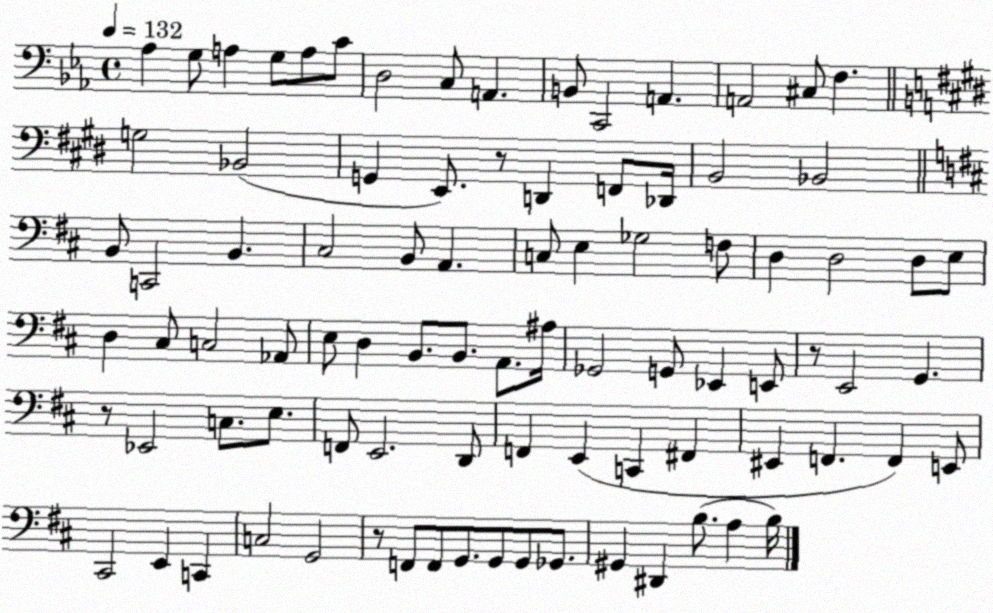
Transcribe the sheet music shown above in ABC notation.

X:1
T:
M:C
L:1/8
Q:1/4=132
K:Eb clef=bass
A,2 G, =A,2 G, =A, C | D,4 C, =A,,3 | =B,, C,,4 =A,,3 | =A,,4 ^C, F,3 ||
K:E clef=bass
=G,4 (_B,,4 | =G,,2 E,,3/2) z =D,,2 =F,, _D,,/2 | B,,4 _B,,4 ||
K:Bm clef=bass
B,, =C,,4 B,,3 | C,4 B,, A,,3 | =C, E,2 _G,4 =F, | D,2 D,4 D, E, |
D,2 C, =C,4 _A,, | E, D,2 B,,3/2 B,,3/2 A,,3/2 ^A,/2 | _G,,4 =G,, _E,,2 =E,, | z E,,4 G,,3 |
z _E,,4 =C,3/2 =E,3/2 | =F,, E,,6 D,, | =F,,2 (E,,2 =C,,2 ^F,,2 | ^E,,2 =F,,3 =F,,2) =E,, |
C,,4 E,,2 =C,,2 | =C,4 G,,4 | z =F,, =F,, G,,3/2 G,, G,, _G,,3/2 | ^G,,2 ^D,,2 (B,3/2 A,2 B,/2) |]